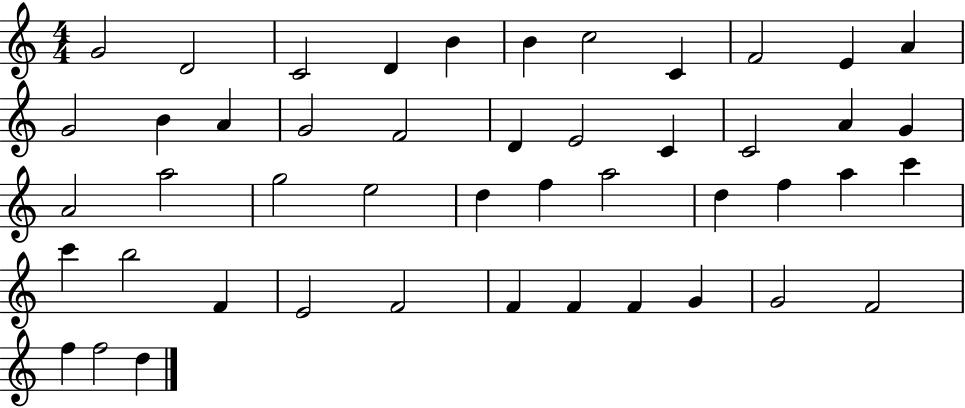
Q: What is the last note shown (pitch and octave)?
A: D5